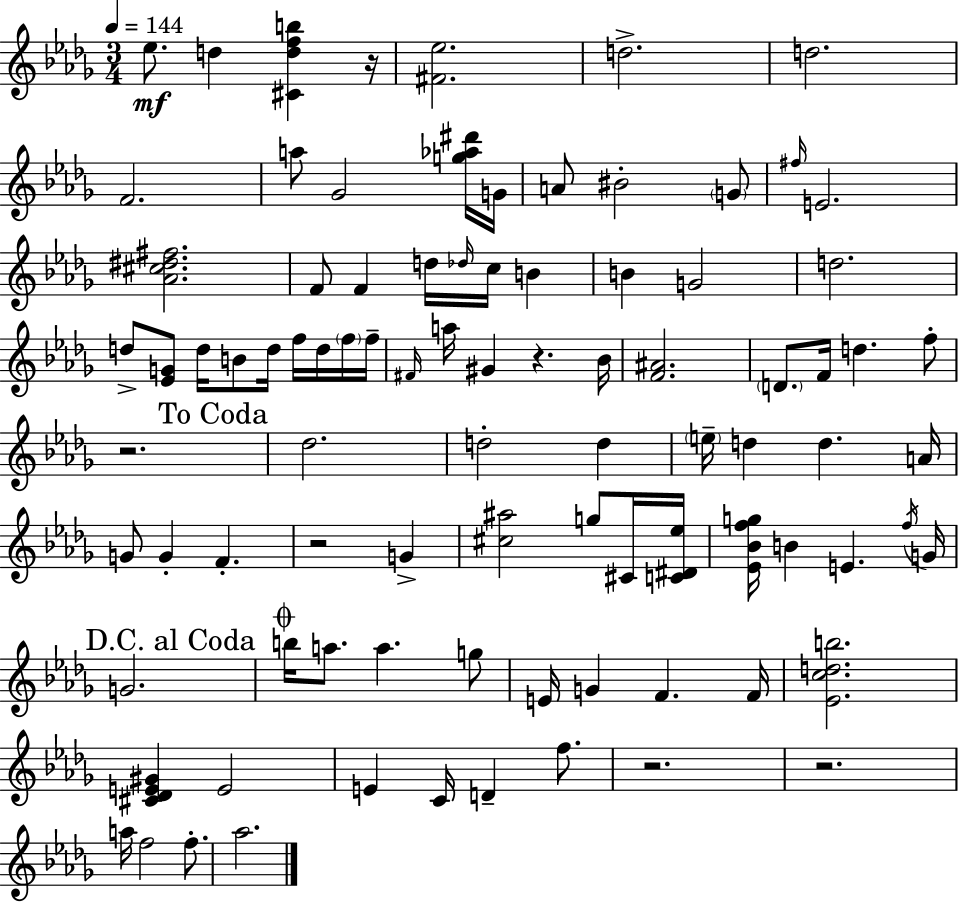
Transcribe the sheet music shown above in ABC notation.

X:1
T:
M:3/4
L:1/8
Q:1/4=144
K:Bbm
!mf!e3/2 =d2 [^C=df=b]2 z/2 | [^Fe]6 | !accent!=d6 | =d6 |
F6 | =a G4 [=g_a^d']/2 =G/2 | =A .^B4 =G | {^f/2} =E6 |
[A^c^d^f]6 | F F2 =d/2 {_d/2} c/2 =B2 | =B2 =G4 | =d6 |
!accent!=d [E=G] =d/2 =B =d/2 f/2 =d/2 f/2 !tenuto!f/2 | {^F/2} =a/2 ^G2 z3 B/2 | [F^A]6 | =D3/2 F/2 =d3 .f |
z6 "^To Coda"| d6 | .=d4 =d2 | !tenuto!=e/2 =d2 =d3 =A/2 |
=G .=G2 .F3 | z4 !accent!=G2 | [^c^a]4 =g ^C/2 [=C^De]/2 | [EBf=g]/2 =B2 =E3 {/f/2} =G/2 |
=G6 "^D.C. al Coda"| !coda!=b/2 =a3/2 =a3 =g | =E/2 =G2 F3 F/2 | [Ec=d=b]6 |
[^CD=E^G]2 =E4 | =E2 C/2 !tenuto!=D2 f3/2 | z6 | z6 |
=a/2 f4 .f3/2 | a6 |]